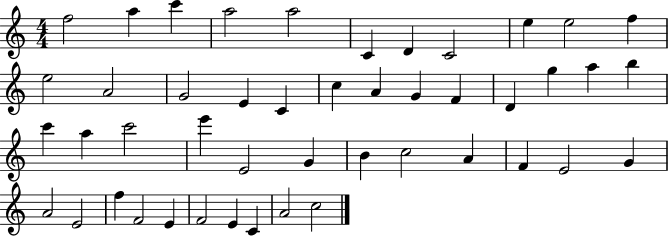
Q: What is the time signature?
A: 4/4